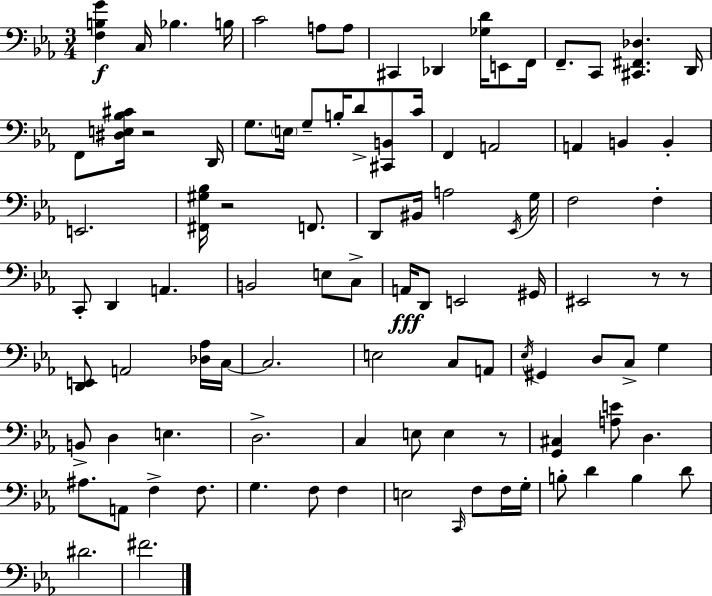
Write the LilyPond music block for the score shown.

{
  \clef bass
  \numericTimeSignature
  \time 3/4
  \key c \minor
  <f b g'>4\f c16 bes4. b16 | c'2 a8 a8 | cis,4 des,4 <ges d'>16 e,8 f,16 | f,8.-- c,8 <cis, fis, des>4. d,16 | \break f,8 <dis e bes cis'>16 r2 d,16 | g8. \parenthesize e16 g8-- b16-. d'8-> <cis, b,>8 c'16 | f,4 a,2 | a,4 b,4 b,4-. | \break e,2. | <fis, gis bes>16 r2 f,8. | d,8 bis,16 a2 \acciaccatura { ees,16 } g16 | f2 f4-. | \break c,8-. d,4 a,4. | b,2 e8 c8-> | a,16\fff d,8 e,2 gis,16 | eis,2 r8 r8 | \break <d, e,>8 a,2 <des aes>16 c16~ | c2. | e2 c8 a,8 | \acciaccatura { ees16 } gis,4 d8 c8-> g4 | \break b,8-> d4 e4. | d2.-> | c4 e8 e4 r8 | <g, cis>4 <a e'>8 d4. | \break ais8. a,8 f4-> f8. | g4. f8 f4 | e2 \grace { c,16 } f8 f16 g16-. | b8-. d'4 b4 d'8 | \break dis'2. | fis'2. | \bar "|."
}